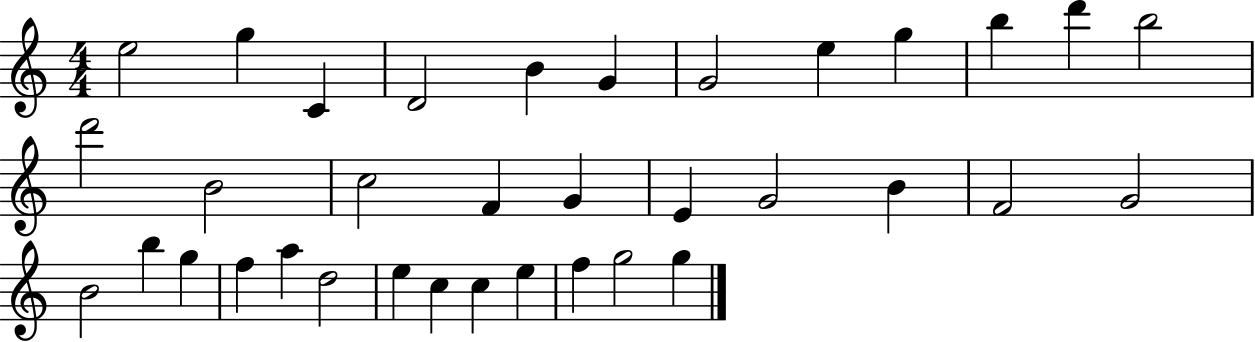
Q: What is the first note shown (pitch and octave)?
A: E5